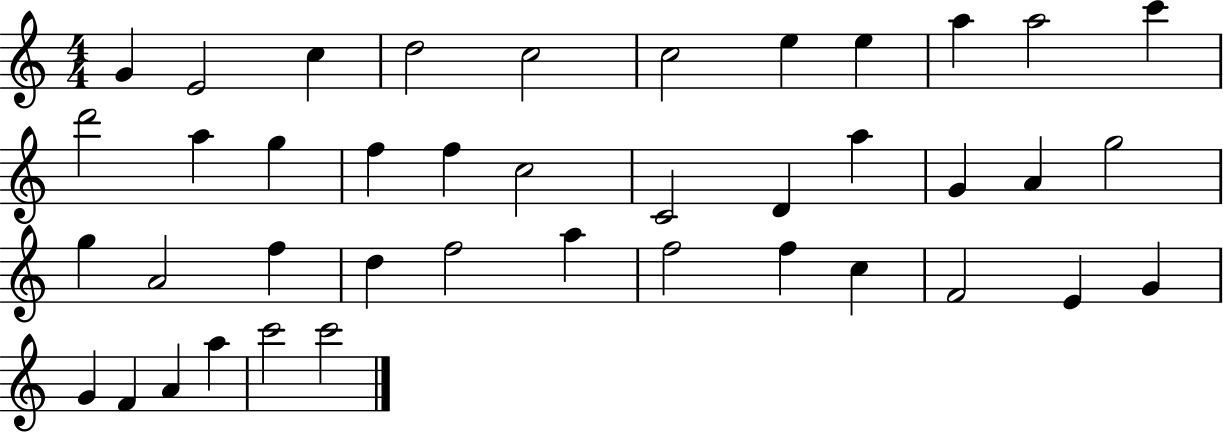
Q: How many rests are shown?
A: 0